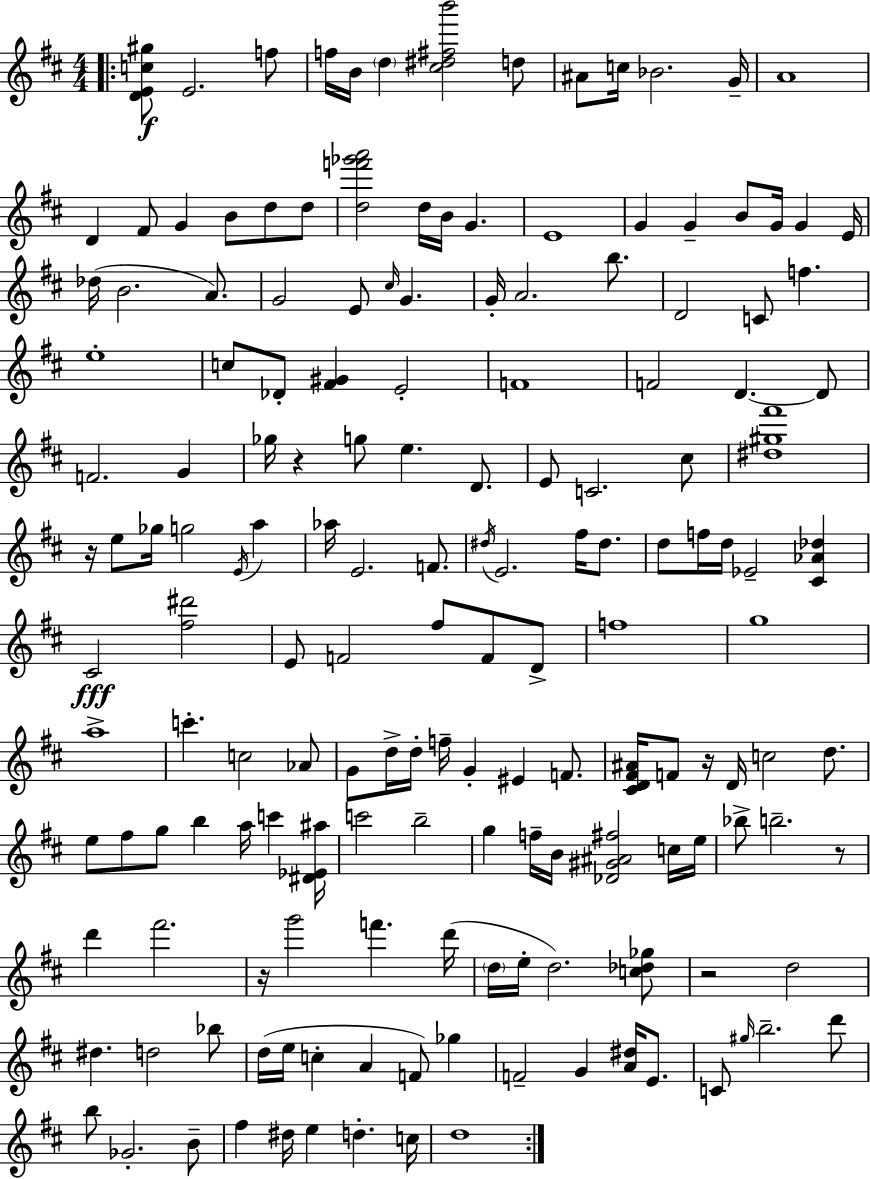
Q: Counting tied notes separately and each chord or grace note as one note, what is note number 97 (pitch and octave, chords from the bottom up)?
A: G4